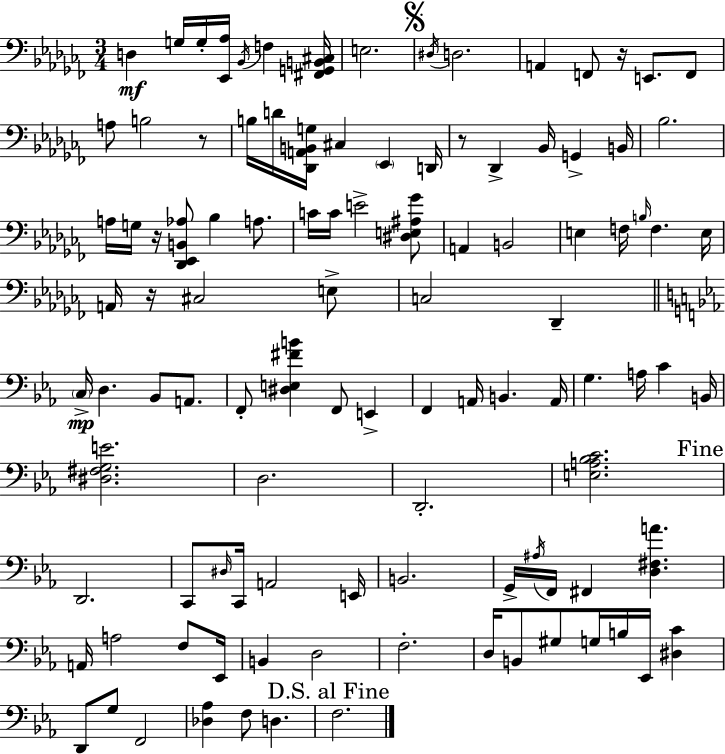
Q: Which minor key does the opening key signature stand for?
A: Ab minor